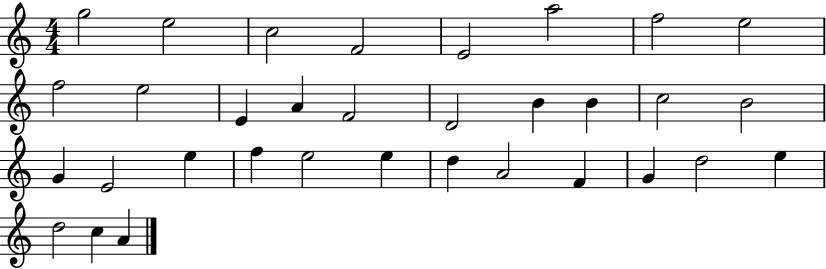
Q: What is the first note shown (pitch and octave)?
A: G5